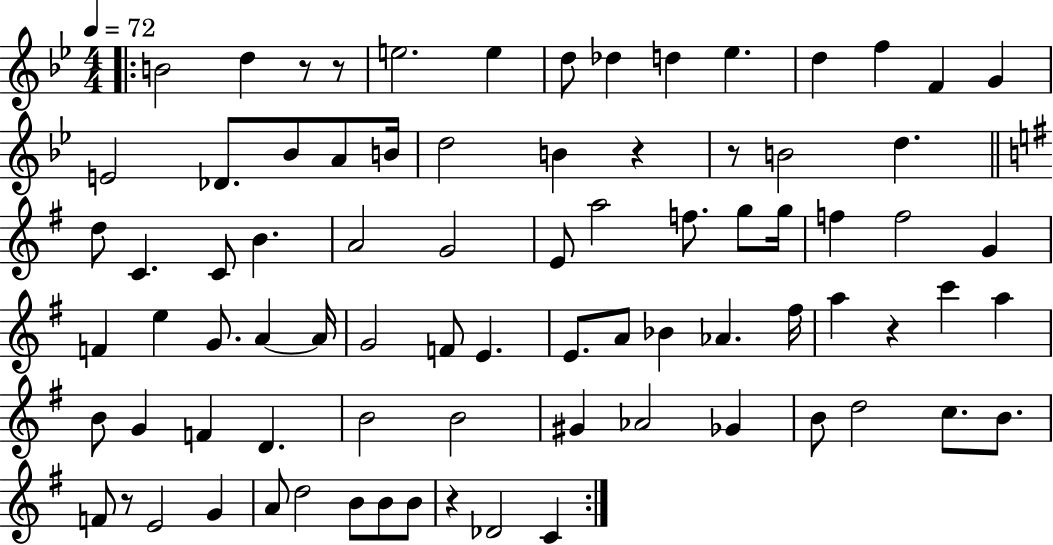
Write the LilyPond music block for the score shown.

{
  \clef treble
  \numericTimeSignature
  \time 4/4
  \key bes \major
  \tempo 4 = 72
  \repeat volta 2 { \bar ".|:" b'2 d''4 r8 r8 | e''2. e''4 | d''8 des''4 d''4 ees''4. | d''4 f''4 f'4 g'4 | \break e'2 des'8. bes'8 a'8 b'16 | d''2 b'4 r4 | r8 b'2 d''4. | \bar "||" \break \key g \major d''8 c'4. c'8 b'4. | a'2 g'2 | e'8 a''2 f''8. g''8 g''16 | f''4 f''2 g'4 | \break f'4 e''4 g'8. a'4~ a'16 | g'2 f'8 e'4. | e'8. a'8 bes'4 aes'4. fis''16 | a''4 r4 c'''4 a''4 | \break b'8 g'4 f'4 d'4. | b'2 b'2 | gis'4 aes'2 ges'4 | b'8 d''2 c''8. b'8. | \break f'8 r8 e'2 g'4 | a'8 d''2 b'8 b'8 b'8 | r4 des'2 c'4 | }
}